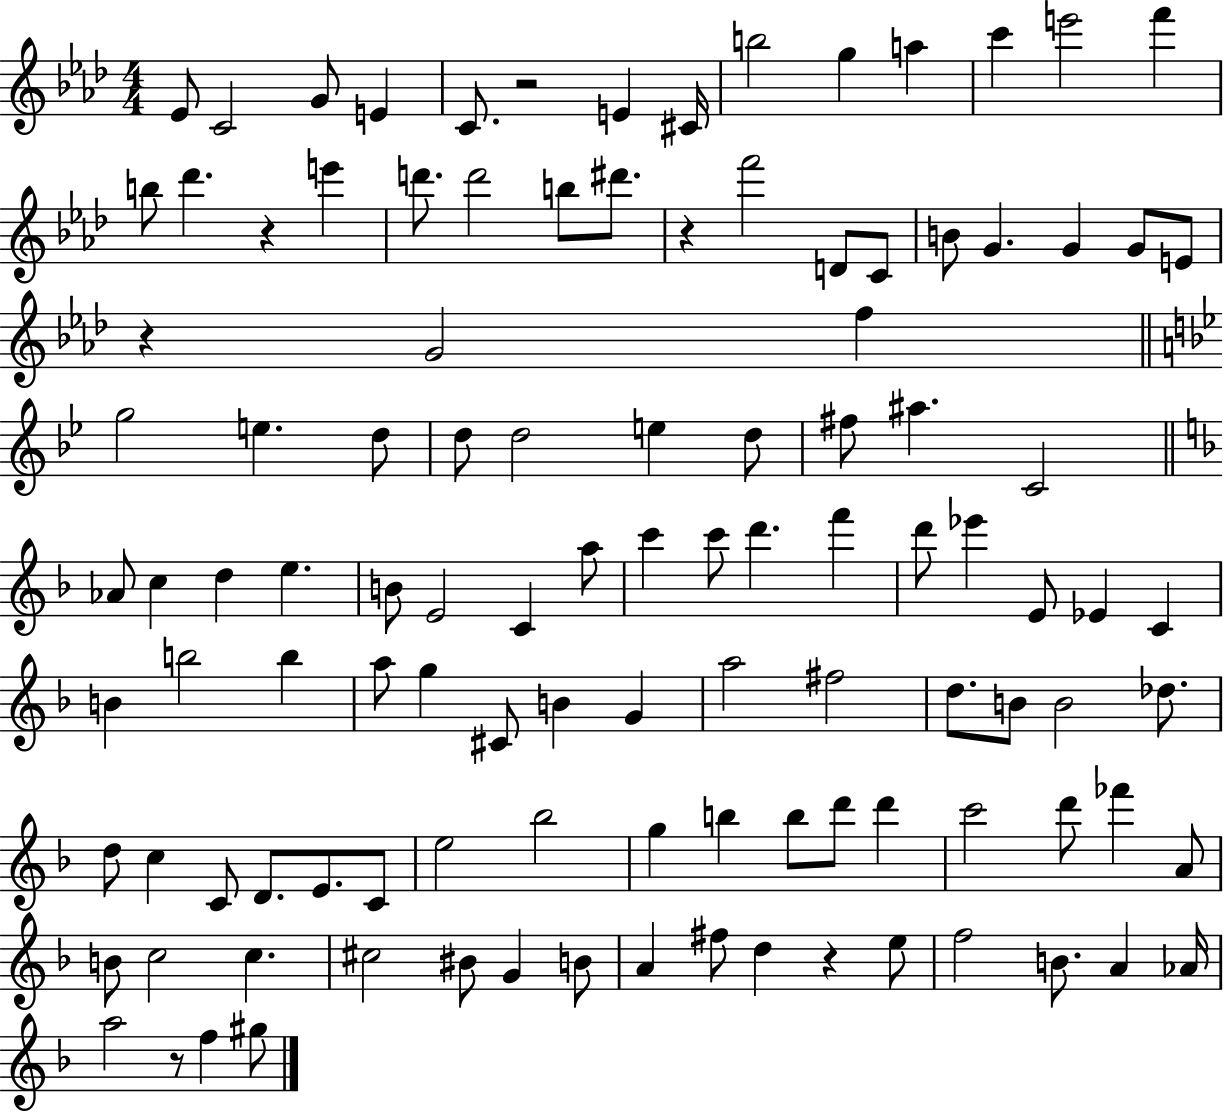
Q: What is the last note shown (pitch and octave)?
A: G#5